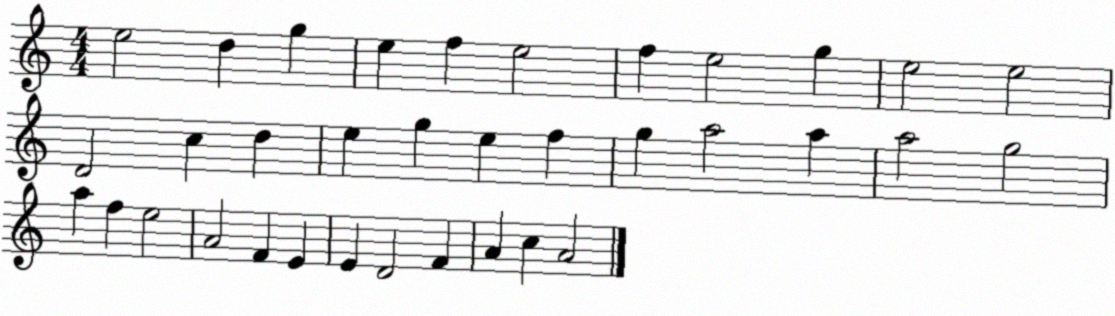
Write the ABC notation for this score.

X:1
T:
M:4/4
L:1/8
K:C
e4 d2 g2 | e2 f2 e4 | f2 e4 g2 | e4 e4 |
D4 c2 d2 | e2 g2 e2 f2 | g2 a4 a2 | a4 g4 |
a2 f2 e4 | A4 F2 E2 | E2 D4 F2 | A2 c2 A4 |]